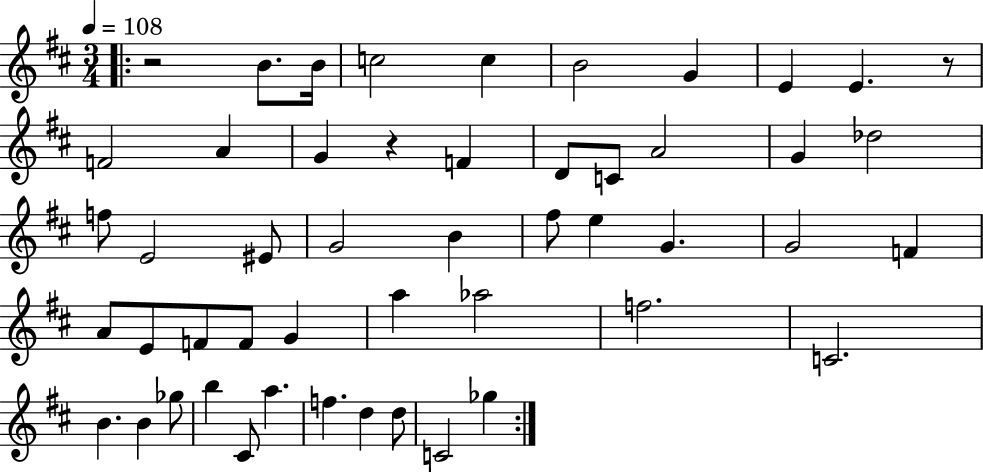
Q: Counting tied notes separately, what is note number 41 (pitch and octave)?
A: C#4